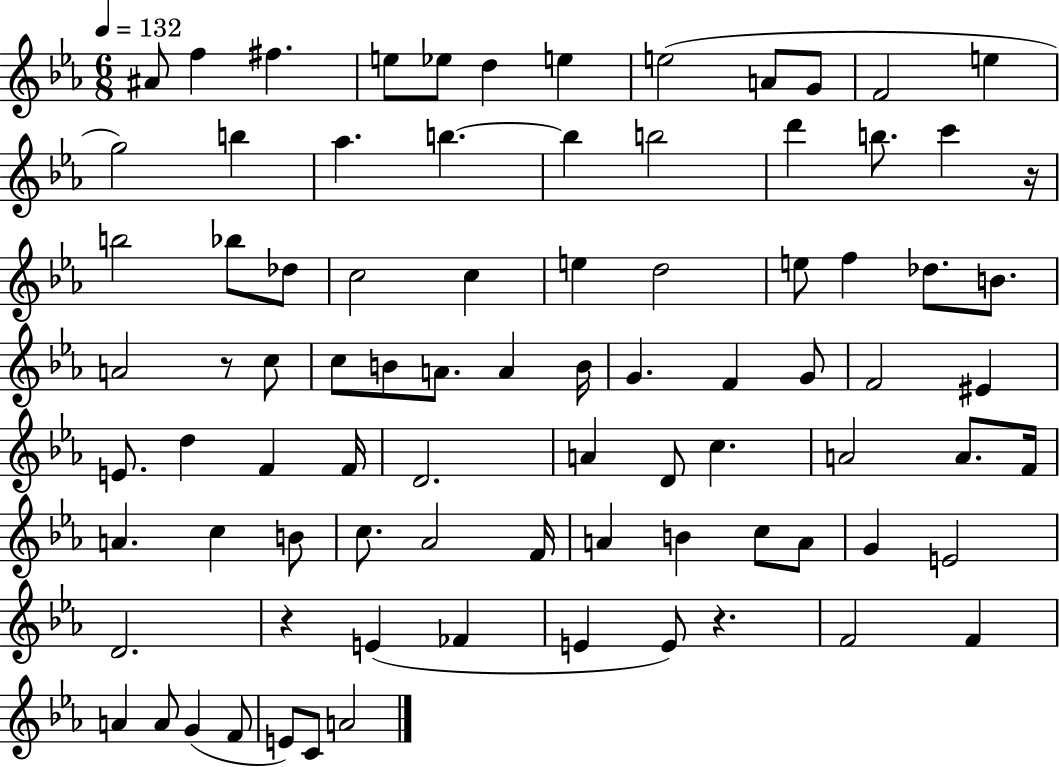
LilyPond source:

{
  \clef treble
  \numericTimeSignature
  \time 6/8
  \key ees \major
  \tempo 4 = 132
  ais'8 f''4 fis''4. | e''8 ees''8 d''4 e''4 | e''2( a'8 g'8 | f'2 e''4 | \break g''2) b''4 | aes''4. b''4.~ | b''4 b''2 | d'''4 b''8. c'''4 r16 | \break b''2 bes''8 des''8 | c''2 c''4 | e''4 d''2 | e''8 f''4 des''8. b'8. | \break a'2 r8 c''8 | c''8 b'8 a'8. a'4 b'16 | g'4. f'4 g'8 | f'2 eis'4 | \break e'8. d''4 f'4 f'16 | d'2. | a'4 d'8 c''4. | a'2 a'8. f'16 | \break a'4. c''4 b'8 | c''8. aes'2 f'16 | a'4 b'4 c''8 a'8 | g'4 e'2 | \break d'2. | r4 e'4( fes'4 | e'4 e'8) r4. | f'2 f'4 | \break a'4 a'8 g'4( f'8 | e'8) c'8 a'2 | \bar "|."
}